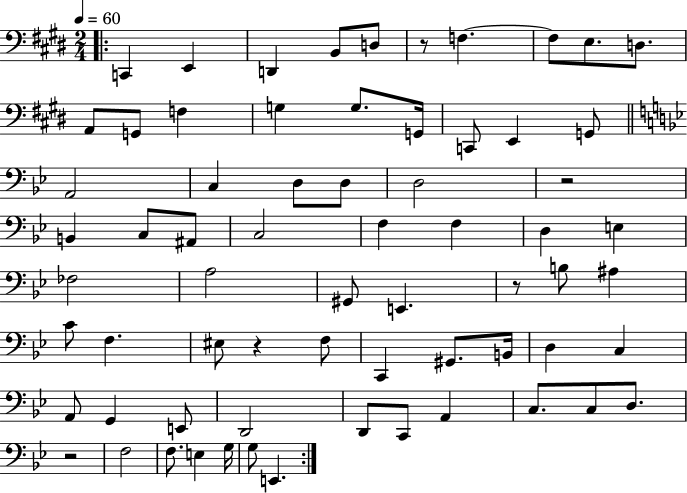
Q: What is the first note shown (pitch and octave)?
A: C2